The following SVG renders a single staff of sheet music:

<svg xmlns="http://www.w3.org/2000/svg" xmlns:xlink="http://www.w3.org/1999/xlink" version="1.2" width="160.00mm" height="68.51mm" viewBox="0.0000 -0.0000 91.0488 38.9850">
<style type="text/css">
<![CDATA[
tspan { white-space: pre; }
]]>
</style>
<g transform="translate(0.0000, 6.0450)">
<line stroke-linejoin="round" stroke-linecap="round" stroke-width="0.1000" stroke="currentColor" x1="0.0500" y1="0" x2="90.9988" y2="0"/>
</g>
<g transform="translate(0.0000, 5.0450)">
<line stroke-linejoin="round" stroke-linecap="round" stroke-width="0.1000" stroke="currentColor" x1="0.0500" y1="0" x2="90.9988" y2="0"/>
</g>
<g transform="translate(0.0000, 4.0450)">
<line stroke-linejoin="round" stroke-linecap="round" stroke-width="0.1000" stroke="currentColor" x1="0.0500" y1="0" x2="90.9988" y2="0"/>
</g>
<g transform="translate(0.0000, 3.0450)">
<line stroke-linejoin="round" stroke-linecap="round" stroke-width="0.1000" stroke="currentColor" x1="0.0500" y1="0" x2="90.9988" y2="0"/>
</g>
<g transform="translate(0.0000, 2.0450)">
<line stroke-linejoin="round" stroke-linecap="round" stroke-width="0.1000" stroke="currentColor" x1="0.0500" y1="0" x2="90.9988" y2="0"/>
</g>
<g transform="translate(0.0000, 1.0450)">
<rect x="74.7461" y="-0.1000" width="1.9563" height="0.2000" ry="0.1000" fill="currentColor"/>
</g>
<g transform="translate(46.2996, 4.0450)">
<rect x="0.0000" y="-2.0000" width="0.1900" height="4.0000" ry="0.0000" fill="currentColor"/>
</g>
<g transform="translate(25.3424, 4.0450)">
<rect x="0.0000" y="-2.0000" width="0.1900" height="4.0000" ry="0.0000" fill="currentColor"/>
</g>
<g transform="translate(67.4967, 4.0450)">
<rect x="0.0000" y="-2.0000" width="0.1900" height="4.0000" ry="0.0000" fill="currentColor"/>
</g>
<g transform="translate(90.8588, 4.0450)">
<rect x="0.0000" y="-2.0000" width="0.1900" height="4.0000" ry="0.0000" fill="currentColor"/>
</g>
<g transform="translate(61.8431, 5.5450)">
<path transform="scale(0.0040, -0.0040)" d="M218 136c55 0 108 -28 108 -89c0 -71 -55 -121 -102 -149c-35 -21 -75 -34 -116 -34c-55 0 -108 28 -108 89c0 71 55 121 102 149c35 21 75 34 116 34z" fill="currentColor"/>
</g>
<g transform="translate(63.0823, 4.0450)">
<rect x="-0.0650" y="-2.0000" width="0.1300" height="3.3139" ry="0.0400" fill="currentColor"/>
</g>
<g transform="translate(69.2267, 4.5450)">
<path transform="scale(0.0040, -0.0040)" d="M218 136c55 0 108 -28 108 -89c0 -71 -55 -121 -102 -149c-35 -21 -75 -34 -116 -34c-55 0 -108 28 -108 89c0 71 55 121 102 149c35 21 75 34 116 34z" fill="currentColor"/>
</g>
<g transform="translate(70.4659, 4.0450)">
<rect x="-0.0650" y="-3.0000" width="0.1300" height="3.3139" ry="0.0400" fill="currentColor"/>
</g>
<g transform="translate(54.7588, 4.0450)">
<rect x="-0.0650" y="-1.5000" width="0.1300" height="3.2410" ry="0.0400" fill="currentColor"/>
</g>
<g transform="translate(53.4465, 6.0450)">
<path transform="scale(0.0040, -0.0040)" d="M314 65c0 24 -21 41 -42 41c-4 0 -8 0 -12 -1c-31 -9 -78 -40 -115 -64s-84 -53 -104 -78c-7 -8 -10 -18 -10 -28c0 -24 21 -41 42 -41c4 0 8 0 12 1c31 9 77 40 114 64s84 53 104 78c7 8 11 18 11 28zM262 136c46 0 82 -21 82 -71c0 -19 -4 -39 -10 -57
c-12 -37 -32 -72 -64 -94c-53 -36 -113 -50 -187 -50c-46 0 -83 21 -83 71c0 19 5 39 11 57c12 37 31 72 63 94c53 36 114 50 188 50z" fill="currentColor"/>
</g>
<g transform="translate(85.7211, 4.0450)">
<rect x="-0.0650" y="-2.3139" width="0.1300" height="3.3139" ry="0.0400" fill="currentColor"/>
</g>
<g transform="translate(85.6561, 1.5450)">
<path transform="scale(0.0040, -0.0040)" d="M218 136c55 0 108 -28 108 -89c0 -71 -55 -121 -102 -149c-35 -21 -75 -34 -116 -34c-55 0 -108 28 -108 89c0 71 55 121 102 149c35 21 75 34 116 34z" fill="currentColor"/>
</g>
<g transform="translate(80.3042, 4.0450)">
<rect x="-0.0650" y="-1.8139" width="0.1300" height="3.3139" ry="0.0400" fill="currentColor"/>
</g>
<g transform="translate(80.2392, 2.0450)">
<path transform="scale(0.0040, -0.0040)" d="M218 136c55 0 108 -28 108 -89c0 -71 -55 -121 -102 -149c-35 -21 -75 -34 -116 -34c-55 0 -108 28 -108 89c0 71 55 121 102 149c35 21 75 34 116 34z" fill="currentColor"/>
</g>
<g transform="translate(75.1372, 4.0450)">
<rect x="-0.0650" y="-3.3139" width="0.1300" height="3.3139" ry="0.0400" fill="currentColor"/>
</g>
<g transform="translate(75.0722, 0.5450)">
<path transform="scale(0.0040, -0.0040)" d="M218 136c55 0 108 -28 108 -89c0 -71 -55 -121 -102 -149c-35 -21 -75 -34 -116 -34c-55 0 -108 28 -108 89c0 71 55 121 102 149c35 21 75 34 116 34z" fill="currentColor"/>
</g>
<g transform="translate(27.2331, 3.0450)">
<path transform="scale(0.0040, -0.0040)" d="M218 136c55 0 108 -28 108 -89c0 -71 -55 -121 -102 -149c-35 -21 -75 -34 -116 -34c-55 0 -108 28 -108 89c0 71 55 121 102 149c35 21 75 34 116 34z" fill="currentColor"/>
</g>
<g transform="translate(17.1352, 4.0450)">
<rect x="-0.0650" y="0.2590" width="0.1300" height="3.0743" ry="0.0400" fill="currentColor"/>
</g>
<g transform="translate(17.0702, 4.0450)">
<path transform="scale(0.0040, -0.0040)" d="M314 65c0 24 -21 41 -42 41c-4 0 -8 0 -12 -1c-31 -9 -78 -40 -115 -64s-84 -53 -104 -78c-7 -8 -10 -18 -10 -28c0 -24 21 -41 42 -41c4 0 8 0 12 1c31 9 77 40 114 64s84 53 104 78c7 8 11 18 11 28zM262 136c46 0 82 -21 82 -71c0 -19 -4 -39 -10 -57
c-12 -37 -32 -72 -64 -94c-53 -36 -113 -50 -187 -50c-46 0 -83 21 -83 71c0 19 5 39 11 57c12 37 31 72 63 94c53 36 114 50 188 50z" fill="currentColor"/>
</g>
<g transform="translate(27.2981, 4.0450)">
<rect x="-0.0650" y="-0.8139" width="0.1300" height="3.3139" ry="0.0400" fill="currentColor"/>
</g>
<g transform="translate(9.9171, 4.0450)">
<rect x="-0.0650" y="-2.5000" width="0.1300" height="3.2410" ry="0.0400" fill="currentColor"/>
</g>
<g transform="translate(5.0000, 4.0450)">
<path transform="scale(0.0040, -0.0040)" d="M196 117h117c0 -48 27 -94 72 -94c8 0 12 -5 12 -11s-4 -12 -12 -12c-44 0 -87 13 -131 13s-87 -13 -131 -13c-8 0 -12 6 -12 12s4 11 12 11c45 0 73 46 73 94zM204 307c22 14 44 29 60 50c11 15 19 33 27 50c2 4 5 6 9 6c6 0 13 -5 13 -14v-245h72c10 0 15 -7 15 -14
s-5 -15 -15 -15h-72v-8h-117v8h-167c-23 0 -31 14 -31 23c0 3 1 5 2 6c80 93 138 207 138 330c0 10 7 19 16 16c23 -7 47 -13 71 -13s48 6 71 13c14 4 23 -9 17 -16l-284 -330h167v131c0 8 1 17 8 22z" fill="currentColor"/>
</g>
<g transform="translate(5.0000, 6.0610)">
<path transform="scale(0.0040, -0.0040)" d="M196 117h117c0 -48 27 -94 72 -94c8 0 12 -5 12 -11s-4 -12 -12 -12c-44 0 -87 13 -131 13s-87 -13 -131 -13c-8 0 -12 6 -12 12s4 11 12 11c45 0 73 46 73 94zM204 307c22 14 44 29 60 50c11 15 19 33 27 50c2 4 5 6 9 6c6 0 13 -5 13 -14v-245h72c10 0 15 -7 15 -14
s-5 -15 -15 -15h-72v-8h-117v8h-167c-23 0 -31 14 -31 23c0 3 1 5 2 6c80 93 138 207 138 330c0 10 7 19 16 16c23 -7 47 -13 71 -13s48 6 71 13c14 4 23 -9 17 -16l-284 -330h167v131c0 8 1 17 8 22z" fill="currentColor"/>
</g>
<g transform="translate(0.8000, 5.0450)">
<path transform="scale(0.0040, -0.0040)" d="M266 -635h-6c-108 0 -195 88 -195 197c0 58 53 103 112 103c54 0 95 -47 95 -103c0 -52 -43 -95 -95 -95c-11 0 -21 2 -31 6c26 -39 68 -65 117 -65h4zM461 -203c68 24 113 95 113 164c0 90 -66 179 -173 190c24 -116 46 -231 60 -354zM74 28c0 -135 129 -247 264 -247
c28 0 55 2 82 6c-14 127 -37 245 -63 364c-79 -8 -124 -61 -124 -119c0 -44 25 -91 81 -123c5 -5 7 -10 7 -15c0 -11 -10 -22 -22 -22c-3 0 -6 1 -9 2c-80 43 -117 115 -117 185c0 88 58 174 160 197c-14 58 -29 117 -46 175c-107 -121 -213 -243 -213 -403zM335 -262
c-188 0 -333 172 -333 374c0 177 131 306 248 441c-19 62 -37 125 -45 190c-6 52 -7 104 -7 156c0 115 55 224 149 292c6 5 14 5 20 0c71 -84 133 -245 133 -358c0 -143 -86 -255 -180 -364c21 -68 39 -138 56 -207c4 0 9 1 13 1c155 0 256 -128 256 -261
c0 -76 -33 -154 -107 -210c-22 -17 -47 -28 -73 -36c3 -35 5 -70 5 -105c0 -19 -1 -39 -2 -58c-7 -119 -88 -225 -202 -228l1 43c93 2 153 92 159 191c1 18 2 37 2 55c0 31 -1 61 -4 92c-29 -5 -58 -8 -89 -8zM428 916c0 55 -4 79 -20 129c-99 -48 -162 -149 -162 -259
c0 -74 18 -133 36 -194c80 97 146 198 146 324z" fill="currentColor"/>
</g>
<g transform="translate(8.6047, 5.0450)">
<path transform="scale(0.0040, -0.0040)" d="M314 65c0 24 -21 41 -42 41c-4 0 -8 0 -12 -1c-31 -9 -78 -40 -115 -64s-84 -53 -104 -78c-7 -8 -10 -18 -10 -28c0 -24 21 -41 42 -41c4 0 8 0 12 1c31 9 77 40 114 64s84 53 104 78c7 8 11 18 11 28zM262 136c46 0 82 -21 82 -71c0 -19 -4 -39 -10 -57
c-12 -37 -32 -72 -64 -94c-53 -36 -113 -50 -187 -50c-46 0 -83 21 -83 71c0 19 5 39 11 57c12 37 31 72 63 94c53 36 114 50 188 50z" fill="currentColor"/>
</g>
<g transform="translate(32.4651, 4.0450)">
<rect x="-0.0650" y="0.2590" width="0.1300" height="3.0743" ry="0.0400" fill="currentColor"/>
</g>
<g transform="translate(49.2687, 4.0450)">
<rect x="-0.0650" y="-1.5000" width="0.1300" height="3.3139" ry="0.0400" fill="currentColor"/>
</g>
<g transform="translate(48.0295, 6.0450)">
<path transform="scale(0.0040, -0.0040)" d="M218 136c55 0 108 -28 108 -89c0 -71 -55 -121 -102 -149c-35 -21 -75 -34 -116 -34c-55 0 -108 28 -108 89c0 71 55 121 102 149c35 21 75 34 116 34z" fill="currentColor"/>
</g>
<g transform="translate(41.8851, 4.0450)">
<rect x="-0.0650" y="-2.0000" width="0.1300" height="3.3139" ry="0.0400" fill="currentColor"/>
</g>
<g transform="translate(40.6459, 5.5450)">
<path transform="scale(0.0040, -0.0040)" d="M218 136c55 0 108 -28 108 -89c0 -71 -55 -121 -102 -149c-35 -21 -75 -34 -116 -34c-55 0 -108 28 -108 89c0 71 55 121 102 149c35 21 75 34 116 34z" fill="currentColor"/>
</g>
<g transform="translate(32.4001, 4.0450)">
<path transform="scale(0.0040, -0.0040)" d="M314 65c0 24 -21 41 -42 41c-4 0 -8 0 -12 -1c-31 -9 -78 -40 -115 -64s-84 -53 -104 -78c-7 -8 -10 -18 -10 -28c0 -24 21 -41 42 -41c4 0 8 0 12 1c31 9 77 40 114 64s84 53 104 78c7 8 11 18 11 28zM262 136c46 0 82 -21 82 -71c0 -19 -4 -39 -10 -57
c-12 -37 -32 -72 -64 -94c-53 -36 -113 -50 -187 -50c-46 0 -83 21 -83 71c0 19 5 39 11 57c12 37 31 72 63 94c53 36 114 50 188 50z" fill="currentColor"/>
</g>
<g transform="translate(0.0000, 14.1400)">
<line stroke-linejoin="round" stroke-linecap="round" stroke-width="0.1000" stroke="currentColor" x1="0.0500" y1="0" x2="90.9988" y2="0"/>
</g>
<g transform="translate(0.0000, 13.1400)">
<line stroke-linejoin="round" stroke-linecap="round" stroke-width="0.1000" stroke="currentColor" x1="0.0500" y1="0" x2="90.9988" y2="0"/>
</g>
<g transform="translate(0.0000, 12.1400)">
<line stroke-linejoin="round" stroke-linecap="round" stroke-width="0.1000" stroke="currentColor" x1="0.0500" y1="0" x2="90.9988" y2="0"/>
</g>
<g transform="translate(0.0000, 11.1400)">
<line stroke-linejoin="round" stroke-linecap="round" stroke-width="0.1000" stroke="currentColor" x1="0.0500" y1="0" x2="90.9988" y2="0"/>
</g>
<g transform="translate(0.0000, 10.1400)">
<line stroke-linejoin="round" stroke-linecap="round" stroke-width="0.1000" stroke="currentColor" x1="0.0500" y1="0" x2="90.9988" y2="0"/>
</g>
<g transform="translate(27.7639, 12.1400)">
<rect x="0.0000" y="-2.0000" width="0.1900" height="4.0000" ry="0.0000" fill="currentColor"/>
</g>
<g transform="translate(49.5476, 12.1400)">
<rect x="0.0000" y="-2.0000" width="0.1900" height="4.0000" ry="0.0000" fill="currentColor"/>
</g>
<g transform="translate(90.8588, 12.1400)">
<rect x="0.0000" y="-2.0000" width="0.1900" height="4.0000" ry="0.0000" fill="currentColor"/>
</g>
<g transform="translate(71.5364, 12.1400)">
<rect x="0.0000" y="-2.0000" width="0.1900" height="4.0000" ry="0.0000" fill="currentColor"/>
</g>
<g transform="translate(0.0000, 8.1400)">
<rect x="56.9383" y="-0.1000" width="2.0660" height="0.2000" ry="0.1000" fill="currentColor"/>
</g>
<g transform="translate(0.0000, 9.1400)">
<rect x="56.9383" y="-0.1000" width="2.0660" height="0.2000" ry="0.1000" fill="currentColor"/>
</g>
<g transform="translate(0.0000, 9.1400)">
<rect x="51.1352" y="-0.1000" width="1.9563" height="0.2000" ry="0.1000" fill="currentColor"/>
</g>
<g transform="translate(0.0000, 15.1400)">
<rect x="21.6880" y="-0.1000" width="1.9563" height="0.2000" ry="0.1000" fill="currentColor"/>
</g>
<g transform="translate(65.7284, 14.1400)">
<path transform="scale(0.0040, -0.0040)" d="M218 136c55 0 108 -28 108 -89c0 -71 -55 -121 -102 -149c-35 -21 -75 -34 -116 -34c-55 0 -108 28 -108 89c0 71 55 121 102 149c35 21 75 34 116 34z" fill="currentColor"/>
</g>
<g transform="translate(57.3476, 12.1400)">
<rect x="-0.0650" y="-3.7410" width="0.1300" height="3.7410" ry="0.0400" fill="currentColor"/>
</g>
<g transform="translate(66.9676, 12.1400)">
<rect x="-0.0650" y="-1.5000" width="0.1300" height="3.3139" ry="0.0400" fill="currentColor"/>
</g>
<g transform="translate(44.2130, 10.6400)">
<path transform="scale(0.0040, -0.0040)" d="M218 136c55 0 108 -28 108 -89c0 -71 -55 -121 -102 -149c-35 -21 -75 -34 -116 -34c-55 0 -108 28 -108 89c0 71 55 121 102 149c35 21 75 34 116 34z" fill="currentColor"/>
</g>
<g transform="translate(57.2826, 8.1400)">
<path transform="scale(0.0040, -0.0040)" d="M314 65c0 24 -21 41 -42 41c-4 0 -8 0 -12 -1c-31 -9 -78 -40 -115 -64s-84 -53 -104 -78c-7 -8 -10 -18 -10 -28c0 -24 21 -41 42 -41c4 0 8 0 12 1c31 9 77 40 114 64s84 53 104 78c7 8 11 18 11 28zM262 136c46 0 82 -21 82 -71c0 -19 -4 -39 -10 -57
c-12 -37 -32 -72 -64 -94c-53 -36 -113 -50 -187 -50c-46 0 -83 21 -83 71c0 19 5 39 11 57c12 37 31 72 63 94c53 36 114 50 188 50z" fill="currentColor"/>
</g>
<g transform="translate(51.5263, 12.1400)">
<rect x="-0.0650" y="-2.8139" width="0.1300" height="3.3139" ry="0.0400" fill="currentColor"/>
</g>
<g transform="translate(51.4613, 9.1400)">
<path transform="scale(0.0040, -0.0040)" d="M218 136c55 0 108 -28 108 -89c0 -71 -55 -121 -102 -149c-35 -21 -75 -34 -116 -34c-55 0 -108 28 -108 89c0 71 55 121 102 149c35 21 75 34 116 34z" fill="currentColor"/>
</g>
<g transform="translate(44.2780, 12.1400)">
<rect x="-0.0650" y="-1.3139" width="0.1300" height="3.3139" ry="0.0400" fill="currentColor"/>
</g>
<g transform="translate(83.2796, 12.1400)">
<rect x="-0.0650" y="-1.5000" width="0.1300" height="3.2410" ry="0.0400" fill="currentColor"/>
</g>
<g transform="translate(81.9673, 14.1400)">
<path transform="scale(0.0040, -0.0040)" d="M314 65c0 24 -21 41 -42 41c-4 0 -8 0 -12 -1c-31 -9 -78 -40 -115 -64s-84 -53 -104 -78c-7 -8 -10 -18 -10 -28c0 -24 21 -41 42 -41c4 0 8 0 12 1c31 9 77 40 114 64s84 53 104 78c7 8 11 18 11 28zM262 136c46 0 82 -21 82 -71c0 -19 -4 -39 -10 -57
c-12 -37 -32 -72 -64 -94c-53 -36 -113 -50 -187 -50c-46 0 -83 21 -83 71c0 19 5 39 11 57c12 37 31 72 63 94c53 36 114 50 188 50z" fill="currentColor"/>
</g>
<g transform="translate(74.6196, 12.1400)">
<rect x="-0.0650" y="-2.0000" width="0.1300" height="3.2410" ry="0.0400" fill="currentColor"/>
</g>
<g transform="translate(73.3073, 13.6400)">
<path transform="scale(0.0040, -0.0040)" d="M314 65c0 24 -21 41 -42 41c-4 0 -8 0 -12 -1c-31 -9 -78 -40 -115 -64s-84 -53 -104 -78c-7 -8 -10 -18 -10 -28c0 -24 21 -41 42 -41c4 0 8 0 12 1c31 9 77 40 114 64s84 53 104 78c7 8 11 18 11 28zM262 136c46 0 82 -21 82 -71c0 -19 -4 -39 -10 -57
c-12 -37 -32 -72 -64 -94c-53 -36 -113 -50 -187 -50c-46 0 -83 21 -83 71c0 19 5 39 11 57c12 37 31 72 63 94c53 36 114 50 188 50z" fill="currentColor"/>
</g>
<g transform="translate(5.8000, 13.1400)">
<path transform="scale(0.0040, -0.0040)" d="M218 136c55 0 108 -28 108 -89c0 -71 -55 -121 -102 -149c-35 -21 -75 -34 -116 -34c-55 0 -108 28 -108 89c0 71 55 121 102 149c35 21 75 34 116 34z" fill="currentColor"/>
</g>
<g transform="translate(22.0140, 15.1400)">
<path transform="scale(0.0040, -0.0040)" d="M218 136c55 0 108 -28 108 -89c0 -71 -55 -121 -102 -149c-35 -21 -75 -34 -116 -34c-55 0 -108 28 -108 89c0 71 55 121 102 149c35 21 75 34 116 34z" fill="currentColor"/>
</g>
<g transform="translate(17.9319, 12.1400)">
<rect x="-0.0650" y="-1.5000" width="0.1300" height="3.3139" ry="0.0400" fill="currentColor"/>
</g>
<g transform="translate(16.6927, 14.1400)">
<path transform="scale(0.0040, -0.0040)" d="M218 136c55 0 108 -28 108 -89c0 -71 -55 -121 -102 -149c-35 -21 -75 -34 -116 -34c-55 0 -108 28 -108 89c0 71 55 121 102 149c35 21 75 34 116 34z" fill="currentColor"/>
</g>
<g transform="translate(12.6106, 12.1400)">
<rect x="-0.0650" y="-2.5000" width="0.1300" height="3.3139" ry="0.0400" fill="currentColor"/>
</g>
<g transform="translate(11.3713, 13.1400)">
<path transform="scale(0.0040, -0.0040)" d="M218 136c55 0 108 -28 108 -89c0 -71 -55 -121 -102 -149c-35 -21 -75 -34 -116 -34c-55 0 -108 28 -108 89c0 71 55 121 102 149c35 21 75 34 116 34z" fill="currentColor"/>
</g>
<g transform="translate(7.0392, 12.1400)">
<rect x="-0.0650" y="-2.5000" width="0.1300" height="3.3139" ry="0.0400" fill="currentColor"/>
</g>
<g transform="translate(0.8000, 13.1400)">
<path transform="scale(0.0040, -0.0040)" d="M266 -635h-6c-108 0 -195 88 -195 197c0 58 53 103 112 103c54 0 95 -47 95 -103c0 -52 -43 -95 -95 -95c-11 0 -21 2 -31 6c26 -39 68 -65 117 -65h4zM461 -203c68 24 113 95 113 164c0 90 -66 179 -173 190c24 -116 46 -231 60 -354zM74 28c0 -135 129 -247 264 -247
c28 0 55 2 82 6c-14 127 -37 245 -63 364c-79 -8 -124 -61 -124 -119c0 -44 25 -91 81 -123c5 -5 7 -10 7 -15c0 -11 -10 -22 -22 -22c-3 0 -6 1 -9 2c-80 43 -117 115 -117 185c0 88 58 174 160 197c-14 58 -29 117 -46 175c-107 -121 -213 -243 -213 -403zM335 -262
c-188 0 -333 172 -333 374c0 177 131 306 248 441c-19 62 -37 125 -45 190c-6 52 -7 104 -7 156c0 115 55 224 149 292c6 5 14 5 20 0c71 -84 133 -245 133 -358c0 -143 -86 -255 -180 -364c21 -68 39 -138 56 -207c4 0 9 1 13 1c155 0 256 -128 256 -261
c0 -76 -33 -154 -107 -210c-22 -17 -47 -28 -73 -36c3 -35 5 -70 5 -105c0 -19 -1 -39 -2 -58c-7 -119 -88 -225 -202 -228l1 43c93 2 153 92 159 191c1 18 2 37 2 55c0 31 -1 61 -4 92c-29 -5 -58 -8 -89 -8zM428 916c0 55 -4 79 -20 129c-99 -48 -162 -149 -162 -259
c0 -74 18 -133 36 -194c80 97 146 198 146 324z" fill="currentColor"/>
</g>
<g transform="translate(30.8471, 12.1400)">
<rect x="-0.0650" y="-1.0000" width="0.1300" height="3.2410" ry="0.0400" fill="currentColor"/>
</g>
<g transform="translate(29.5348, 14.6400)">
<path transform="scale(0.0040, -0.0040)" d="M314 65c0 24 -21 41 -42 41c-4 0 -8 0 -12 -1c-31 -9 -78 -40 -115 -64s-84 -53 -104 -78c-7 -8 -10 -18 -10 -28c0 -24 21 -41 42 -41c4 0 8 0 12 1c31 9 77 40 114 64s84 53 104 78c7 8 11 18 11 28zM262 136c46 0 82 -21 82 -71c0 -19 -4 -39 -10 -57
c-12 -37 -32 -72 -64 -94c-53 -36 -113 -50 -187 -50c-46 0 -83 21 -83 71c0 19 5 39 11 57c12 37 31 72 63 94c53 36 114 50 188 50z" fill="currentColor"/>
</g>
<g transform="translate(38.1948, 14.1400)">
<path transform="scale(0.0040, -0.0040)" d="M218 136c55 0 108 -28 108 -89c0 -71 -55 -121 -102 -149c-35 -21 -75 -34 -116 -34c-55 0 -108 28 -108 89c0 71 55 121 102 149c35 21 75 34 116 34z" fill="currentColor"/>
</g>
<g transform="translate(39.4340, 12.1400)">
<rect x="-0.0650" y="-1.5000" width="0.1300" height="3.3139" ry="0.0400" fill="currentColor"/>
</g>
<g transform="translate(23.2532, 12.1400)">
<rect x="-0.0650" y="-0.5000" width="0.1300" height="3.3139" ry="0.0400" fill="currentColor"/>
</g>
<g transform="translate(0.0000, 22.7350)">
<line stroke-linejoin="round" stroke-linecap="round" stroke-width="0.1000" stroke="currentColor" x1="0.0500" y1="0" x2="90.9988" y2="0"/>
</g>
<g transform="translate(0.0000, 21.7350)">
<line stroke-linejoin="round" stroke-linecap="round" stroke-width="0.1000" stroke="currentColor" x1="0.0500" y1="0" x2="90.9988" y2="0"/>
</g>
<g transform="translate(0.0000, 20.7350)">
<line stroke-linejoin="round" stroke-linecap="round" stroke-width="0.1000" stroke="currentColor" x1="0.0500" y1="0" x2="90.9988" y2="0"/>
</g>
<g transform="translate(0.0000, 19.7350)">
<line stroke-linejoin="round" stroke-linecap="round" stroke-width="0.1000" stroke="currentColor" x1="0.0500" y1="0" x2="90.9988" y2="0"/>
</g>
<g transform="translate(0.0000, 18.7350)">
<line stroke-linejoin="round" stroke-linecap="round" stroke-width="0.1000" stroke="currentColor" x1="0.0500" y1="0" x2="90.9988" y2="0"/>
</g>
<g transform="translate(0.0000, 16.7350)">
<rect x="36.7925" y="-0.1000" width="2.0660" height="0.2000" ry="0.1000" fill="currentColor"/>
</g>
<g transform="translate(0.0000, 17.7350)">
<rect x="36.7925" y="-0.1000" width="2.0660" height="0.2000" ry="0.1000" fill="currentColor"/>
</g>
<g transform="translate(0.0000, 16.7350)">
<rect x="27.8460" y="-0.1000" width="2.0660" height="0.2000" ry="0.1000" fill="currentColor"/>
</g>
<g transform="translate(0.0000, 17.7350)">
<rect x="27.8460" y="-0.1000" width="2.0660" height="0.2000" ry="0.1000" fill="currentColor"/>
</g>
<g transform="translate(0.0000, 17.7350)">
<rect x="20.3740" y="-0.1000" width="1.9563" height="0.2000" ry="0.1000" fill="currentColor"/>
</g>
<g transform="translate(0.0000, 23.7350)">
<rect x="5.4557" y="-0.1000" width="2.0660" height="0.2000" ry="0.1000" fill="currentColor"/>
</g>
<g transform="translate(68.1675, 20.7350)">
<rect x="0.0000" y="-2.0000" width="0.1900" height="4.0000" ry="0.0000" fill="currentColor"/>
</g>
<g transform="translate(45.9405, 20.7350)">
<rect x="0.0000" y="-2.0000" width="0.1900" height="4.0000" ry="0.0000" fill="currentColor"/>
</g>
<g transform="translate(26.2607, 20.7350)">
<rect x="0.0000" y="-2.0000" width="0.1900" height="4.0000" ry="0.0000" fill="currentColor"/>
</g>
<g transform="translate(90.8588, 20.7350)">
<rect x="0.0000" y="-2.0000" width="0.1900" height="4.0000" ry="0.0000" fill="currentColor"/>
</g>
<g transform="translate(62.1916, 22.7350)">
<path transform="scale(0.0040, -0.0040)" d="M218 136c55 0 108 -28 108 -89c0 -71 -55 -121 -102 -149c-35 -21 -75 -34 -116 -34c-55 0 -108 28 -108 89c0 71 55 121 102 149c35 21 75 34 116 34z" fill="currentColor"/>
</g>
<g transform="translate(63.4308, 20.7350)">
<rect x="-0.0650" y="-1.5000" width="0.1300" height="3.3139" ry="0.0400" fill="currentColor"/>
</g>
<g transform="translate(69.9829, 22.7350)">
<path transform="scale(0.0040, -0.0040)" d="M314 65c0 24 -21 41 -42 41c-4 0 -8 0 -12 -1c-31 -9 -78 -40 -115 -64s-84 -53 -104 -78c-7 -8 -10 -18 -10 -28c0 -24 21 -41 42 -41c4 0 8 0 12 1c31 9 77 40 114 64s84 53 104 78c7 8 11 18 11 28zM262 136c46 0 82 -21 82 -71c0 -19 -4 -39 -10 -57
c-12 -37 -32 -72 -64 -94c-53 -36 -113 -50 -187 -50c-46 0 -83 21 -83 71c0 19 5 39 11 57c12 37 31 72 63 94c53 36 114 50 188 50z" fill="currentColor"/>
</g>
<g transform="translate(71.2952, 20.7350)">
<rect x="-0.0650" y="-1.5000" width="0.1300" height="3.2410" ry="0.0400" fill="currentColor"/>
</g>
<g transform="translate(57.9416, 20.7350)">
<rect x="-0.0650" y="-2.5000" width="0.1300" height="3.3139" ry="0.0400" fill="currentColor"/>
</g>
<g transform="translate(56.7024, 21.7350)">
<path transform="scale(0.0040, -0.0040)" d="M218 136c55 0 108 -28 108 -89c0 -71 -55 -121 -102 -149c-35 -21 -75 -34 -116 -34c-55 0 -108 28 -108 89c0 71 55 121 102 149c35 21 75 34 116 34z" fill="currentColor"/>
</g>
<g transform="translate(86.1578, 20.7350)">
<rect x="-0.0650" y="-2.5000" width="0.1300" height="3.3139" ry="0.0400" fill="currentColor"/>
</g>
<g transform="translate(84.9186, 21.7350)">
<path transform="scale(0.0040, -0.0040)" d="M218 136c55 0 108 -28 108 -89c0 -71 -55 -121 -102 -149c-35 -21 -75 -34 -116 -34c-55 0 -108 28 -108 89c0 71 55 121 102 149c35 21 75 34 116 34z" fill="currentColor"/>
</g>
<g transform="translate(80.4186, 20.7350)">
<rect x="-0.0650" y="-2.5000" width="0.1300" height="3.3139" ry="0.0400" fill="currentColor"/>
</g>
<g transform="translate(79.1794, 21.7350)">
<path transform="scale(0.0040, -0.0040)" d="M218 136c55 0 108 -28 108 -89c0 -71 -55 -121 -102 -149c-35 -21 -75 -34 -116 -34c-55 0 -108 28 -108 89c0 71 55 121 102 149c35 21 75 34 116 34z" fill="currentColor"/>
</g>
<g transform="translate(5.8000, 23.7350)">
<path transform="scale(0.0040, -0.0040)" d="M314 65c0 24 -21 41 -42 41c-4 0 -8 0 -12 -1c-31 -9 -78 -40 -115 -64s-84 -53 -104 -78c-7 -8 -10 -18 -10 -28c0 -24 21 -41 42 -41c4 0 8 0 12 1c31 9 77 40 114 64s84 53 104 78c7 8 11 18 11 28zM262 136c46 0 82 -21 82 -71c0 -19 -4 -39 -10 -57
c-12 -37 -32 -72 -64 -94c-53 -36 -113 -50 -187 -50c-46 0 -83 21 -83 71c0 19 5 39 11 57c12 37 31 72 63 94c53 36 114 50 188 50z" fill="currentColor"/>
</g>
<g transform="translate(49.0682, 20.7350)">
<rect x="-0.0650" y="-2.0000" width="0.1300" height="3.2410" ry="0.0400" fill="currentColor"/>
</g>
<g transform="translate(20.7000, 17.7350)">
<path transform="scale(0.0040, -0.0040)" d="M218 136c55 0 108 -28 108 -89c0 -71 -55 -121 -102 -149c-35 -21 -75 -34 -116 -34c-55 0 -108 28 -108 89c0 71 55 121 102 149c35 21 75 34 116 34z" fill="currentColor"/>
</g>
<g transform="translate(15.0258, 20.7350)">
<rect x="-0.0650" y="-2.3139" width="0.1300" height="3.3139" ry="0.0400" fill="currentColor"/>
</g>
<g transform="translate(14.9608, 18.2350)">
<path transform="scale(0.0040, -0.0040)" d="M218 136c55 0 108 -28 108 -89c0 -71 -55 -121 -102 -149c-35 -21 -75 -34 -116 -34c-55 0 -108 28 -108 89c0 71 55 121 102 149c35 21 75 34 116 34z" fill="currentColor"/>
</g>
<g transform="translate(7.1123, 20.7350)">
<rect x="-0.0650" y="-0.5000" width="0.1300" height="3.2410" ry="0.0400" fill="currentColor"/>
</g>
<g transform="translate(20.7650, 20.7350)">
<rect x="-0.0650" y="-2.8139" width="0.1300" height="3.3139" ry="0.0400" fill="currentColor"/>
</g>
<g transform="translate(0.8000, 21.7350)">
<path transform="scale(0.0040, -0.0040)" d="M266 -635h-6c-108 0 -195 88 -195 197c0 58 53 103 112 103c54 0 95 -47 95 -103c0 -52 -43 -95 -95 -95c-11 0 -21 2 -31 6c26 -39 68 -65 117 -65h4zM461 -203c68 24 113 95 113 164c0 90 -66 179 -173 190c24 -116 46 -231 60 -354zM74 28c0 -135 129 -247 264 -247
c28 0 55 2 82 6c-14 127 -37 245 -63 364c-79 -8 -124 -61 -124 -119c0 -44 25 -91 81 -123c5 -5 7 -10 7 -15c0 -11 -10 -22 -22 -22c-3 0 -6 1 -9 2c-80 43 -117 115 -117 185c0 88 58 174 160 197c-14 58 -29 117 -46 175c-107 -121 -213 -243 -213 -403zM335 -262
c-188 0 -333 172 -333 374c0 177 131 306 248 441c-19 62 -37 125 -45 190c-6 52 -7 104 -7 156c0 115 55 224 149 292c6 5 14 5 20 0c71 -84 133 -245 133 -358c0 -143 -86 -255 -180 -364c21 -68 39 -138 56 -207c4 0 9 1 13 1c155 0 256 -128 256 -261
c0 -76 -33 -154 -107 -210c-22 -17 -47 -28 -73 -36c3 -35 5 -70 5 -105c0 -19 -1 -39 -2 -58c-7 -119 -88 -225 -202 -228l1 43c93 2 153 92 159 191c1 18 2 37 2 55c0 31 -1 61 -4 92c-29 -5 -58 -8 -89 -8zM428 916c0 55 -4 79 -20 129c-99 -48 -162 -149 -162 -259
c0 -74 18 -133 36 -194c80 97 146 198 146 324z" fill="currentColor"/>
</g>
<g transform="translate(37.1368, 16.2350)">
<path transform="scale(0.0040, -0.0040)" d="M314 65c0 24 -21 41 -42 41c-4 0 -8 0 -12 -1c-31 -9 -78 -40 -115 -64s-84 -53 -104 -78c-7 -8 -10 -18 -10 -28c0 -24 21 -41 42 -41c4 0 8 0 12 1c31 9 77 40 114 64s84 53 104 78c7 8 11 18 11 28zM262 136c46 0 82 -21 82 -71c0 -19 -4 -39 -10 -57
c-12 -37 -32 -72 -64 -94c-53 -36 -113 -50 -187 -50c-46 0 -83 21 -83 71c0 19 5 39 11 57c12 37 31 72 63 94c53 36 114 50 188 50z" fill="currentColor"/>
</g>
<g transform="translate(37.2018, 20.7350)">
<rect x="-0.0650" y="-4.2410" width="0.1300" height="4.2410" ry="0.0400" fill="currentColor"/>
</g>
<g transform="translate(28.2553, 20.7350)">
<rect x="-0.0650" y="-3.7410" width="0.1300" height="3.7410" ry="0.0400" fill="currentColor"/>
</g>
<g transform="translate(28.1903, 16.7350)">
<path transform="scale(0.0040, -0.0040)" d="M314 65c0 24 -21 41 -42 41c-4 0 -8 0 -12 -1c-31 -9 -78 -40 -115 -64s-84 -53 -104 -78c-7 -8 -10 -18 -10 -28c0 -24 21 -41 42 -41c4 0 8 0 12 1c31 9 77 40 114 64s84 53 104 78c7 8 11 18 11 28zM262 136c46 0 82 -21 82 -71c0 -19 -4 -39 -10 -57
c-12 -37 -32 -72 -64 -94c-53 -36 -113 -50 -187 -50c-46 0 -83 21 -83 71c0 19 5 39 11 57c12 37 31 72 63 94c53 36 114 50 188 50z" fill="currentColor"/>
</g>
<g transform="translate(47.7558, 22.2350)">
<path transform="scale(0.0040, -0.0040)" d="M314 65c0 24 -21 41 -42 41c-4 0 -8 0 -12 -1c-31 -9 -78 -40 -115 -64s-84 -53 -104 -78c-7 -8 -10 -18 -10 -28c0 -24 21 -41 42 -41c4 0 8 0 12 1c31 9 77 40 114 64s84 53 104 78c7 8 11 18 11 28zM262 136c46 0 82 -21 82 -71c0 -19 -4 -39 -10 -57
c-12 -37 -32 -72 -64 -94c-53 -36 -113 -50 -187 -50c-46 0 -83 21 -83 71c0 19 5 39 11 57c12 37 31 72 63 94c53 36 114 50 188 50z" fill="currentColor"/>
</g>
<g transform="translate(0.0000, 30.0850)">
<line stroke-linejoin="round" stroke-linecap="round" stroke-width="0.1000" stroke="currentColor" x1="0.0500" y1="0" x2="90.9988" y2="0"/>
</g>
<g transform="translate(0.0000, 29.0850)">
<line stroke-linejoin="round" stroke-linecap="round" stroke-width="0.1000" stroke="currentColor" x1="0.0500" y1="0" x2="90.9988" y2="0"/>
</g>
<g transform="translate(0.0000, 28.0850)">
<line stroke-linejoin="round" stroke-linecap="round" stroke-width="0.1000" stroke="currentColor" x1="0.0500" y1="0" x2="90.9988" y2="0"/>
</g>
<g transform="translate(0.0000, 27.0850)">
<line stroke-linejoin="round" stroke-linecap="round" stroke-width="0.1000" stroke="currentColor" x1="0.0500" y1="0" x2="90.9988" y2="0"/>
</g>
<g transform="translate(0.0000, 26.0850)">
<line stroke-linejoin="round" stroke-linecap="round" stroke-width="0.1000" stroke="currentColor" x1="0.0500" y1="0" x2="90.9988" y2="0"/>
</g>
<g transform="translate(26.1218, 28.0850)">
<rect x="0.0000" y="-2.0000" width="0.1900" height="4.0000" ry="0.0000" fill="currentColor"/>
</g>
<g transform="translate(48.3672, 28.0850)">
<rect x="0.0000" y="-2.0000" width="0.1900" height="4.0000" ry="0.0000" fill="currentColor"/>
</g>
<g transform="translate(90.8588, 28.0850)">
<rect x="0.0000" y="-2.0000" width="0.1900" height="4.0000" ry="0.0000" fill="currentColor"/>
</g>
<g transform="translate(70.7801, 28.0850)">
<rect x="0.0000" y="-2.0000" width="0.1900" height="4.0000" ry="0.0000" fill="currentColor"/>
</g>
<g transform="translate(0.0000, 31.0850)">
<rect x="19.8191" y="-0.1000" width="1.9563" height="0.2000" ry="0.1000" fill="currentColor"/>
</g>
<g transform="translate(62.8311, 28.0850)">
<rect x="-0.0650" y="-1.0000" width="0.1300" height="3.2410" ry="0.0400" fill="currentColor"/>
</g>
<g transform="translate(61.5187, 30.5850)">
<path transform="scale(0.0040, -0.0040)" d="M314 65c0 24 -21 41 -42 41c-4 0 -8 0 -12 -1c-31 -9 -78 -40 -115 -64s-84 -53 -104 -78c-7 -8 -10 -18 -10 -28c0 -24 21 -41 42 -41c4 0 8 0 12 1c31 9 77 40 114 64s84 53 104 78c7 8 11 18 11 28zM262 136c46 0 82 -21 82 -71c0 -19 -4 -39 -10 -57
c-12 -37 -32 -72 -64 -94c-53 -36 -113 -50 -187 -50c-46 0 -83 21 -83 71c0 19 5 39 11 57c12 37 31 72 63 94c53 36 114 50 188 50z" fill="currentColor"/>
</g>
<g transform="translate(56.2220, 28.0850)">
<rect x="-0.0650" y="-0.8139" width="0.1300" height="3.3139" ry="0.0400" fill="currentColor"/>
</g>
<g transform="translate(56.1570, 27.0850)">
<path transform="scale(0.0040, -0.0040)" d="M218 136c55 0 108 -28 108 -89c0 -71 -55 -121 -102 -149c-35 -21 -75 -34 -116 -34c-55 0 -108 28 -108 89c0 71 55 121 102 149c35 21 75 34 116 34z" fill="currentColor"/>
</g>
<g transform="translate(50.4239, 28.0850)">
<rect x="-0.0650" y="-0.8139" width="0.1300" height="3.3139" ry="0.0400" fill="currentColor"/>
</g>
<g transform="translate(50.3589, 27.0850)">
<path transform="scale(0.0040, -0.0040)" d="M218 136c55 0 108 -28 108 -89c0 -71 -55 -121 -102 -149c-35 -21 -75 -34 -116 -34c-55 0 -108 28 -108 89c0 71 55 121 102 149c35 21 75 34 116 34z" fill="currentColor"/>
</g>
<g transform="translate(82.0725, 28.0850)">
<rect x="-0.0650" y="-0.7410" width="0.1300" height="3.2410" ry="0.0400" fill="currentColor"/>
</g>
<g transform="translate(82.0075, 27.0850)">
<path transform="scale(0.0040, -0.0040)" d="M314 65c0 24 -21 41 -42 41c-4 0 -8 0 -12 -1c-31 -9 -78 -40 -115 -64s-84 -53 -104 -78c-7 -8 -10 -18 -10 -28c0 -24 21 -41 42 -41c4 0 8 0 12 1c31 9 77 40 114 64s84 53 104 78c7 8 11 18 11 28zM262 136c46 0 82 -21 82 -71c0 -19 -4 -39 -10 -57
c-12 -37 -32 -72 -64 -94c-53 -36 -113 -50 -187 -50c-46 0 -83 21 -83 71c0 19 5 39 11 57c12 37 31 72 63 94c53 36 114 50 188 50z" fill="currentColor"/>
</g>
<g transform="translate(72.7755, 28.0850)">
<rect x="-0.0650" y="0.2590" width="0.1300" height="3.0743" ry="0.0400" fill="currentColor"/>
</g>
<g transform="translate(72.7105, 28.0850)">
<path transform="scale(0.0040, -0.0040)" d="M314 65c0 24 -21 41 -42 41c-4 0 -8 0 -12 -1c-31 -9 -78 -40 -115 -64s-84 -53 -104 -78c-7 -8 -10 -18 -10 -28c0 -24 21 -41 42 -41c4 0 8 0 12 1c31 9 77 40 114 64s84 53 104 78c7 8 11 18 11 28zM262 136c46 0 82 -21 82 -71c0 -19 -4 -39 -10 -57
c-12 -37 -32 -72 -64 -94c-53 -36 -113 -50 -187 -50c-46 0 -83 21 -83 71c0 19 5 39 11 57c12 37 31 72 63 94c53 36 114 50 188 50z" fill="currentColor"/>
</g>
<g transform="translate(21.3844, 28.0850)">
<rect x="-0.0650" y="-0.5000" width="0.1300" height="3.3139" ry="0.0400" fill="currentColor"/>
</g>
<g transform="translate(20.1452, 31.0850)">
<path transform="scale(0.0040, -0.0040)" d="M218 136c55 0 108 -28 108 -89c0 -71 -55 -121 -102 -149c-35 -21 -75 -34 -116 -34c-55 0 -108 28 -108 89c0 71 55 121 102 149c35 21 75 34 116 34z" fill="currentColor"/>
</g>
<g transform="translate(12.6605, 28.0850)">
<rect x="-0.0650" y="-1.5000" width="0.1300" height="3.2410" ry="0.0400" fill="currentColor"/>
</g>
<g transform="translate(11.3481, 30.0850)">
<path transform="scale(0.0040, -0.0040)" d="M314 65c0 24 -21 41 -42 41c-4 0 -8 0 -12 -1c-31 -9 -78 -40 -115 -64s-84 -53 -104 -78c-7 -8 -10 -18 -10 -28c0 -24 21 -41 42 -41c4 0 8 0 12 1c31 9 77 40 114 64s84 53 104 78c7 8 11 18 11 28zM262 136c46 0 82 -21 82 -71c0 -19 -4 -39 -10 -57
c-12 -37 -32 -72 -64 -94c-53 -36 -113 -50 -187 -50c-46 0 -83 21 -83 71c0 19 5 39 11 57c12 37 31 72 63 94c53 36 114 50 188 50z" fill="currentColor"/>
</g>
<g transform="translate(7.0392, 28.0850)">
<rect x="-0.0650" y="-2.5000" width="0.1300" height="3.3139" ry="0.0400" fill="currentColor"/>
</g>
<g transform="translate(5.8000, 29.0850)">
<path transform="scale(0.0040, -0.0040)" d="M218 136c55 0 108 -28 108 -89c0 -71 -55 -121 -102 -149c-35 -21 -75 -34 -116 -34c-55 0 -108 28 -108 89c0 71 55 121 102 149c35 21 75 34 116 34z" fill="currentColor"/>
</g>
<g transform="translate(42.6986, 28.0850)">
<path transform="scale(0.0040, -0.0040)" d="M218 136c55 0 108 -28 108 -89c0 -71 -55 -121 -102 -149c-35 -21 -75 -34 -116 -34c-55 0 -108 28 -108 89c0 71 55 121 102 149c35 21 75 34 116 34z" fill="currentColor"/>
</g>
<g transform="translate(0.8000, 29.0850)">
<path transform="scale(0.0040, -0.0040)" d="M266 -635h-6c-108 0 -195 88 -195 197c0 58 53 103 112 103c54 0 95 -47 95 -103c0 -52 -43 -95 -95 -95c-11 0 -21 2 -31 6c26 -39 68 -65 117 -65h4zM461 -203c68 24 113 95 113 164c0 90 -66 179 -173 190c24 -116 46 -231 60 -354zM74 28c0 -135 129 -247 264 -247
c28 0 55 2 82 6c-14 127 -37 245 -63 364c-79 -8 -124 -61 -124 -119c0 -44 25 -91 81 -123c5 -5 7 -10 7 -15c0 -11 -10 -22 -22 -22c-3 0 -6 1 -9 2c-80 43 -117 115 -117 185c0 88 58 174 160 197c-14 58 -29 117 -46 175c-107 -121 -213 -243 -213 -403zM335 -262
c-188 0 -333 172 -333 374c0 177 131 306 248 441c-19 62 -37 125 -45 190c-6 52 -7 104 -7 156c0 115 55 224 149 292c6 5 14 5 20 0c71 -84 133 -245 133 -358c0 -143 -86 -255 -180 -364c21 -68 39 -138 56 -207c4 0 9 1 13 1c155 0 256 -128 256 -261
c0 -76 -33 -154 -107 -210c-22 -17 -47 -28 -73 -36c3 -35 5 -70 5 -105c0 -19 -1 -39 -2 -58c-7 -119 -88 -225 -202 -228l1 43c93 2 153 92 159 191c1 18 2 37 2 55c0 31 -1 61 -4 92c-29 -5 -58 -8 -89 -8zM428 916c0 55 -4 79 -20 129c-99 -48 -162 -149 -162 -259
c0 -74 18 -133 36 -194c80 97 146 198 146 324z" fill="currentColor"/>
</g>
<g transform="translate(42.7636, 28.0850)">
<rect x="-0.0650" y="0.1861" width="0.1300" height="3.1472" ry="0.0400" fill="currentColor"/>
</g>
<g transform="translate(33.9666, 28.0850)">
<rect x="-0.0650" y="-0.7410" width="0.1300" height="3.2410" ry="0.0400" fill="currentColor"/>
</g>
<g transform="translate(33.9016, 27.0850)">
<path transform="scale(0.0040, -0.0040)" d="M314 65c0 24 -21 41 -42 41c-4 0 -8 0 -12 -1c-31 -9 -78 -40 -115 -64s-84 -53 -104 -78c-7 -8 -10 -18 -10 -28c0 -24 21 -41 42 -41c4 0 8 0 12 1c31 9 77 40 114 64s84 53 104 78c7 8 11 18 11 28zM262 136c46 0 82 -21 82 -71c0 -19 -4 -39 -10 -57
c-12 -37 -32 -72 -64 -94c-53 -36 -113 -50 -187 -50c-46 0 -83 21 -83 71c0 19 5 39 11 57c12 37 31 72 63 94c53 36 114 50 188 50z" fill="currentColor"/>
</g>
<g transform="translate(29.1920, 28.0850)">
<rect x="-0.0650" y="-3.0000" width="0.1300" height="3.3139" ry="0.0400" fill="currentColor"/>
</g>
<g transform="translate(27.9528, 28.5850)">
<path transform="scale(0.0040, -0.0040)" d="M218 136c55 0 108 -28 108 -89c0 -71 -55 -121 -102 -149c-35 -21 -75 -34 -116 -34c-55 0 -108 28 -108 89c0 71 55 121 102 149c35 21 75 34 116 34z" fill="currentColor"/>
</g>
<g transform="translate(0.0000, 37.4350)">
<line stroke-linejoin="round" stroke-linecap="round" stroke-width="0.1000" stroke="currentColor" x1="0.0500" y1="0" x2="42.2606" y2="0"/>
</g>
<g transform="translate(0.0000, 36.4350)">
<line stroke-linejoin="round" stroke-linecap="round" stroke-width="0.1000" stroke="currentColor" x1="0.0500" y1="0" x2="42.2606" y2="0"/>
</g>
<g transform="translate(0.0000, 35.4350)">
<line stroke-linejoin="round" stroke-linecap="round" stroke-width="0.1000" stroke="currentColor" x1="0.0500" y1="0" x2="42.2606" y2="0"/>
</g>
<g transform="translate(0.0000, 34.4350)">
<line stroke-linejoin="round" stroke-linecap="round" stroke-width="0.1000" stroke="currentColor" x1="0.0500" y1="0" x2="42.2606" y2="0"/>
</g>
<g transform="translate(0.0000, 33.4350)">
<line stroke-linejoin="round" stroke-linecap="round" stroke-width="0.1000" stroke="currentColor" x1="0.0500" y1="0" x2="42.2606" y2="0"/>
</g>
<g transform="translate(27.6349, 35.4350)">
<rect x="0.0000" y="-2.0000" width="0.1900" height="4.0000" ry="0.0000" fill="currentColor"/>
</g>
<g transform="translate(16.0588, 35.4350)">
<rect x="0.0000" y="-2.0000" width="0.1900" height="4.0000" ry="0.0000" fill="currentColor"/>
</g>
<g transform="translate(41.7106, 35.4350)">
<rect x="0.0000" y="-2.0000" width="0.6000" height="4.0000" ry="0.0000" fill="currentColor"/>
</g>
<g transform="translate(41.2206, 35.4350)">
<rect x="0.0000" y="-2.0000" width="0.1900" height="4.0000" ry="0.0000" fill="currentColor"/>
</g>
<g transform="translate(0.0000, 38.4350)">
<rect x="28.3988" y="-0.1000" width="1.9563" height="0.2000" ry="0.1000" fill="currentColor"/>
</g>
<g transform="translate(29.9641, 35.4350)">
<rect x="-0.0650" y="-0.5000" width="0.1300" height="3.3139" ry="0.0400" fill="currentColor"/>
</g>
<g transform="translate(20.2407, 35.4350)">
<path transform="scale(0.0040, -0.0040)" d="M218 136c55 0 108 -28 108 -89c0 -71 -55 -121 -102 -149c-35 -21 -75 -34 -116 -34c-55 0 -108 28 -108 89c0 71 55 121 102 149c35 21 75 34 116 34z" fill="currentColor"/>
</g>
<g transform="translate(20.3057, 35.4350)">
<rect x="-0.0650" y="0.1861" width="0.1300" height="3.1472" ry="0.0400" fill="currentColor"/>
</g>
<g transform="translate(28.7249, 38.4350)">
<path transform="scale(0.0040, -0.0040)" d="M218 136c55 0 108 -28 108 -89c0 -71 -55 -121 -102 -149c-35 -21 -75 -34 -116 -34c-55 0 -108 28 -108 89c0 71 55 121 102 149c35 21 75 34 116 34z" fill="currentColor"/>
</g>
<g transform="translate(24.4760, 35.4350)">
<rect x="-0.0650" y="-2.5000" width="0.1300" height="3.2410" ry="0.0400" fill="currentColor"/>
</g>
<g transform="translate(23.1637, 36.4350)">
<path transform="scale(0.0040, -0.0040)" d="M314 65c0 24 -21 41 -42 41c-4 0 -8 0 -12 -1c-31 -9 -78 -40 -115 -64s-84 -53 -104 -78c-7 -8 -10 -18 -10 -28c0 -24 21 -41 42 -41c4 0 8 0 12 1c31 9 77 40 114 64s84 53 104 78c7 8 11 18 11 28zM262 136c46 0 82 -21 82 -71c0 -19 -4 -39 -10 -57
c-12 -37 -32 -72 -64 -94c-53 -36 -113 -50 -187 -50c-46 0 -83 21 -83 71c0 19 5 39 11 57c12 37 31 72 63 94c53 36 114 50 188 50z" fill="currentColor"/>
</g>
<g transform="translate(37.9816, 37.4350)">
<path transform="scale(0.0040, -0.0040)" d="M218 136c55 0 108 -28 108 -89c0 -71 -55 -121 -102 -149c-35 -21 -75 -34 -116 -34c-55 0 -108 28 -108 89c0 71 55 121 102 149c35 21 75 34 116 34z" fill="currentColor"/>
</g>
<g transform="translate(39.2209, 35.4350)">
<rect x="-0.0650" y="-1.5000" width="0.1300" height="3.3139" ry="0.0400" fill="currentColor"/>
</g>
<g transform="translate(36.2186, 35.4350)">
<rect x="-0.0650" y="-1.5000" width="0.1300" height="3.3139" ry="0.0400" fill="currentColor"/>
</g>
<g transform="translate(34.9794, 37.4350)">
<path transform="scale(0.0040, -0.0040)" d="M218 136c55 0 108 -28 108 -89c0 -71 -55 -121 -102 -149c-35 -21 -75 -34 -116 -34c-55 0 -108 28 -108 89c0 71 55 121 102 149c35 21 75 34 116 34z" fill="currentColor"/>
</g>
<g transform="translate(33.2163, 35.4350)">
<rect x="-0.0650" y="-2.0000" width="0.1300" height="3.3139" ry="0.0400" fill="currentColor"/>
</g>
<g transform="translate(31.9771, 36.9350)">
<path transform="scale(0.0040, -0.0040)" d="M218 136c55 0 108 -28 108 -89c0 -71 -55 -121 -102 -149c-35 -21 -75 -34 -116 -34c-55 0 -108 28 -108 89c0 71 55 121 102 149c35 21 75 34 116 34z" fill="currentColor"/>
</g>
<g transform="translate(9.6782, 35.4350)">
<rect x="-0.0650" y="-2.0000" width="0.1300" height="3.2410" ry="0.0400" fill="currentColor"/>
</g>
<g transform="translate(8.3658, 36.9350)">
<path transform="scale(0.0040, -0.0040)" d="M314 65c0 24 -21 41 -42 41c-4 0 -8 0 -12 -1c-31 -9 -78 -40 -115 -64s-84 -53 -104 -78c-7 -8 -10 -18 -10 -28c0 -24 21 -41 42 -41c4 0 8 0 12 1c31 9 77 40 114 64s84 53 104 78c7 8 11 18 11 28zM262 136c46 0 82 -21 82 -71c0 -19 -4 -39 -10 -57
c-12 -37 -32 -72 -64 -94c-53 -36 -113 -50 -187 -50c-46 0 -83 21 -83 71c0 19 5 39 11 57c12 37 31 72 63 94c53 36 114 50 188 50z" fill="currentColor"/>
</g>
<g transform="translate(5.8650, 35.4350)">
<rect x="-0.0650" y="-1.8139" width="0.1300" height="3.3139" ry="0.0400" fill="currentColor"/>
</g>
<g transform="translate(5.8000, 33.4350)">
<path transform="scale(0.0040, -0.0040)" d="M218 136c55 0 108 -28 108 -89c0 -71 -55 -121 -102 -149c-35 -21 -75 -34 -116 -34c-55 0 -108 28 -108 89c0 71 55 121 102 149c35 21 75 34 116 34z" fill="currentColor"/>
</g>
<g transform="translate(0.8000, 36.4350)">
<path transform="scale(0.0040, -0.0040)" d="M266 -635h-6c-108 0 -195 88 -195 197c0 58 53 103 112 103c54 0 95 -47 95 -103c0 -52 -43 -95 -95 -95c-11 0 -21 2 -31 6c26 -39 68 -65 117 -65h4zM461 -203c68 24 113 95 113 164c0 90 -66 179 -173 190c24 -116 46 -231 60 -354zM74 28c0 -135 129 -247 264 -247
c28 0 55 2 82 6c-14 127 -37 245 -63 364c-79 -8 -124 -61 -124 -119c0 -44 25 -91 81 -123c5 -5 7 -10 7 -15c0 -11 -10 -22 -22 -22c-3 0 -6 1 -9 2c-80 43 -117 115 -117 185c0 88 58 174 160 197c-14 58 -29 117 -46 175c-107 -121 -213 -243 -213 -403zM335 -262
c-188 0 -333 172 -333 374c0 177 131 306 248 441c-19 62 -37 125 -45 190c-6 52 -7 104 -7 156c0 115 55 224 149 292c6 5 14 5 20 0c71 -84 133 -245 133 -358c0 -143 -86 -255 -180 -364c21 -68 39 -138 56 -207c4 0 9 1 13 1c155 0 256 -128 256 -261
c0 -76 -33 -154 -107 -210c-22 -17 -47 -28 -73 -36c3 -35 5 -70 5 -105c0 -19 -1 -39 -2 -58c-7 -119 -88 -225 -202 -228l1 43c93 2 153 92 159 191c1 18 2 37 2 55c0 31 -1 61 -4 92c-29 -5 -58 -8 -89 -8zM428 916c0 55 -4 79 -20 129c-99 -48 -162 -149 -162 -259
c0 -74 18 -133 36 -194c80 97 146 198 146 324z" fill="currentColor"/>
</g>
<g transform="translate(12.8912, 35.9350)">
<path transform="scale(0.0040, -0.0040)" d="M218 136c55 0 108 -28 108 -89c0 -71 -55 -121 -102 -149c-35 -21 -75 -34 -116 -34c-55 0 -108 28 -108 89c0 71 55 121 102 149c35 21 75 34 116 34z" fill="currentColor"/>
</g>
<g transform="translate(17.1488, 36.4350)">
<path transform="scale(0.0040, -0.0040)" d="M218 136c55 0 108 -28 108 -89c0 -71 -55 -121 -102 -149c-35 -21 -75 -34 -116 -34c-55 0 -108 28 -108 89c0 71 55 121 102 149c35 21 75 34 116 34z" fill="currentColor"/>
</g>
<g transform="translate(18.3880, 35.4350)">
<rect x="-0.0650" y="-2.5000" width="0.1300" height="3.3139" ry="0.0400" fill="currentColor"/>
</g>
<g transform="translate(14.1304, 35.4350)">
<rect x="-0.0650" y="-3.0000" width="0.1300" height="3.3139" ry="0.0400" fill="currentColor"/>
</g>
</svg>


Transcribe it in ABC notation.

X:1
T:
M:4/4
L:1/8
K:C
G4 B4 | d2 B4 F2 | E2 E4 F2 | A2 b2 f2 g2 |
G2 G2 E2 C2 | D4 E2 e2 | a2 c'4 E2 | F4 E4 |
C4 g2 a2 | c'4 d'4 | F4 G2 E2 | E4 G2 G2 |
G2 E4 C2 | A2 d4 B2 | d2 d2 D4 | B4 d4 |
f2 F4 A2 | G2 B2 G4 | C2 F2 E2 E2 |]